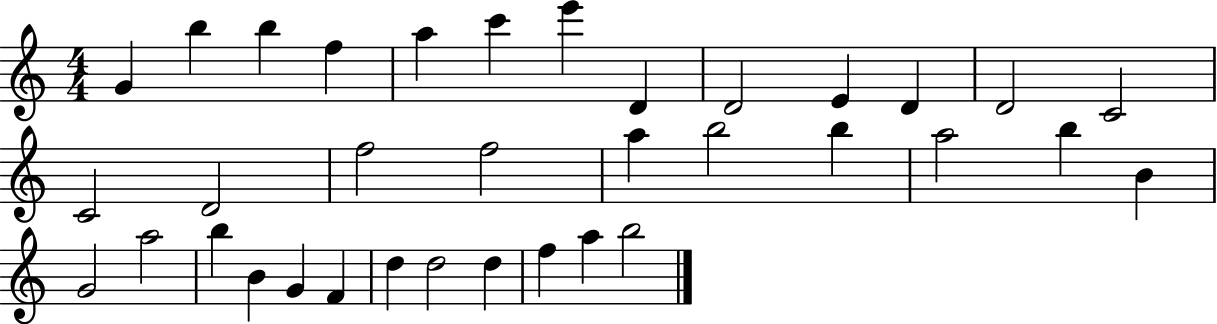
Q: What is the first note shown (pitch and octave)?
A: G4